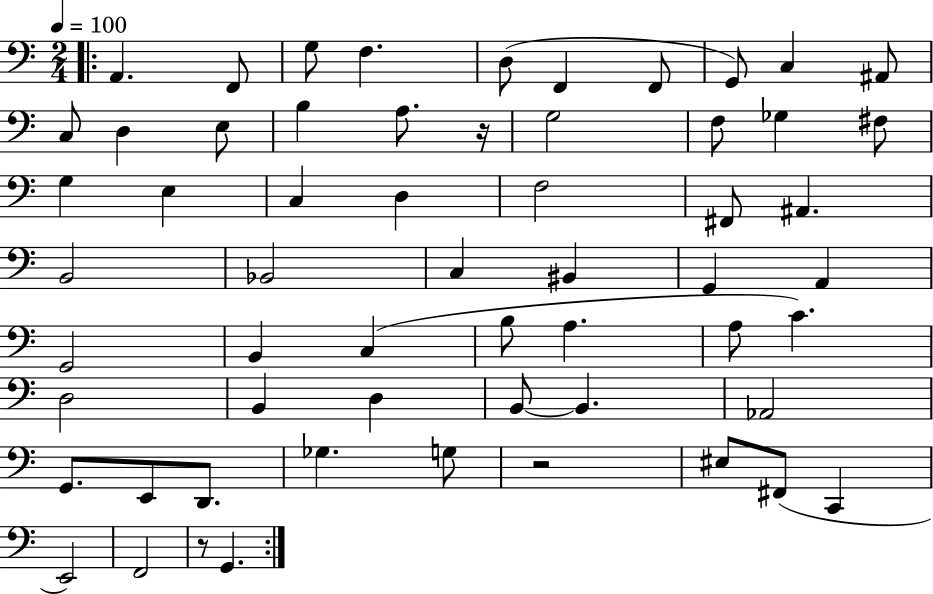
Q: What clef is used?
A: bass